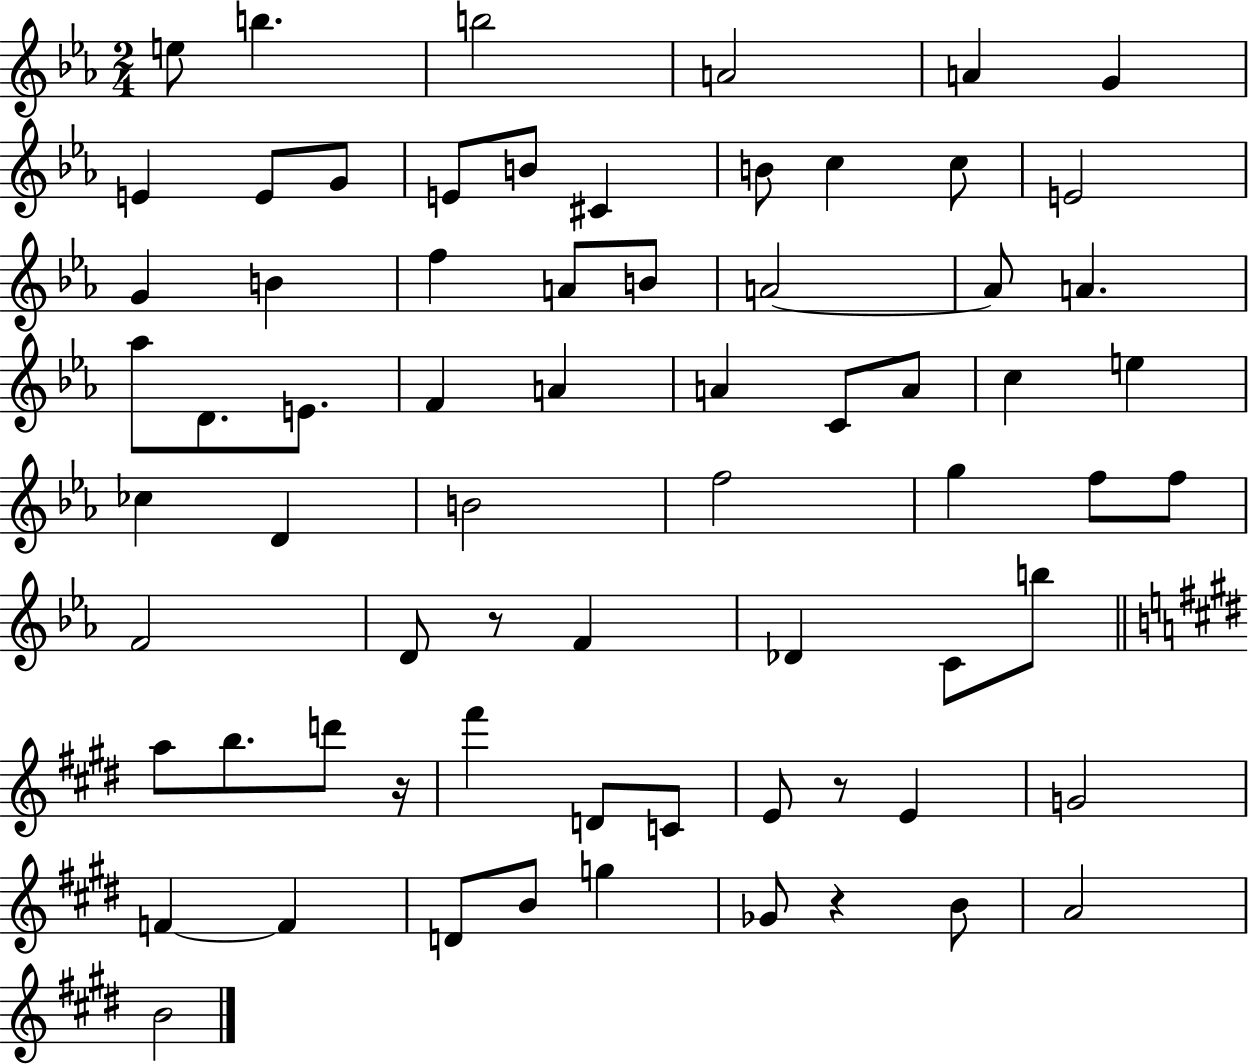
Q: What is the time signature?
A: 2/4